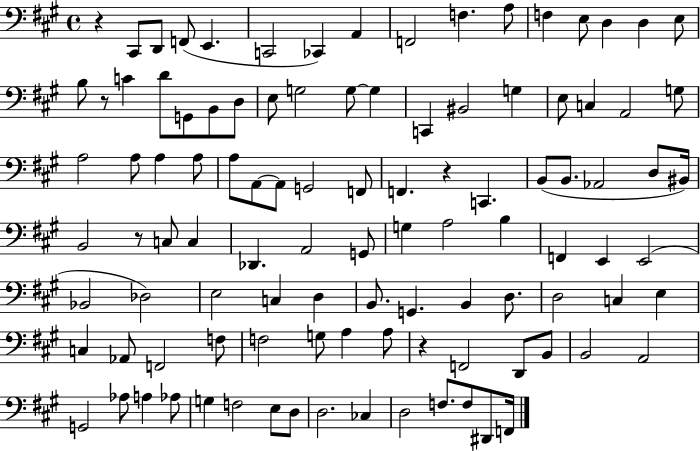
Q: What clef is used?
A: bass